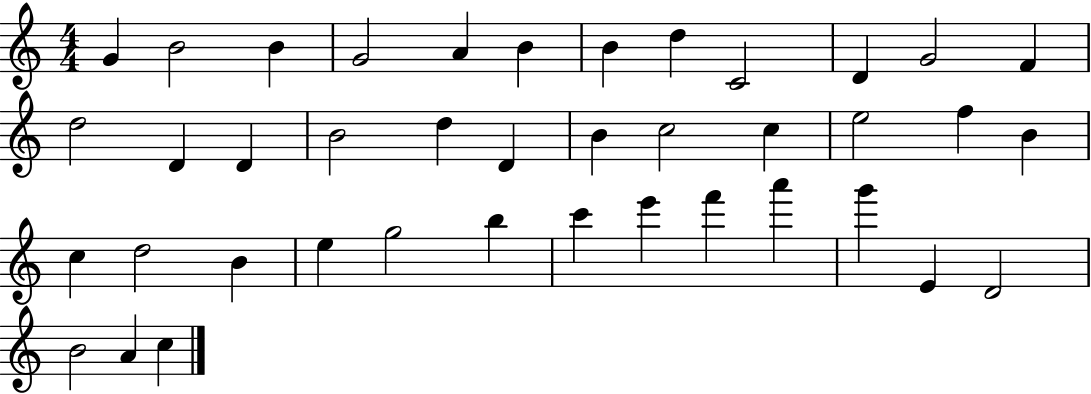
X:1
T:
M:4/4
L:1/8
K:C
G2 B4 B2 | G4 A2 B2 | B2 d2 C4 | D2 G4 F2 |
d4 D2 D2 | B4 d2 D2 | B2 c4 c2 | e4 f2 B2 |
c2 d4 B2 | e2 g4 b2 | c'2 e'2 f'2 a'2 | g'2 E2 D4 |
B4 A2 c2 |]